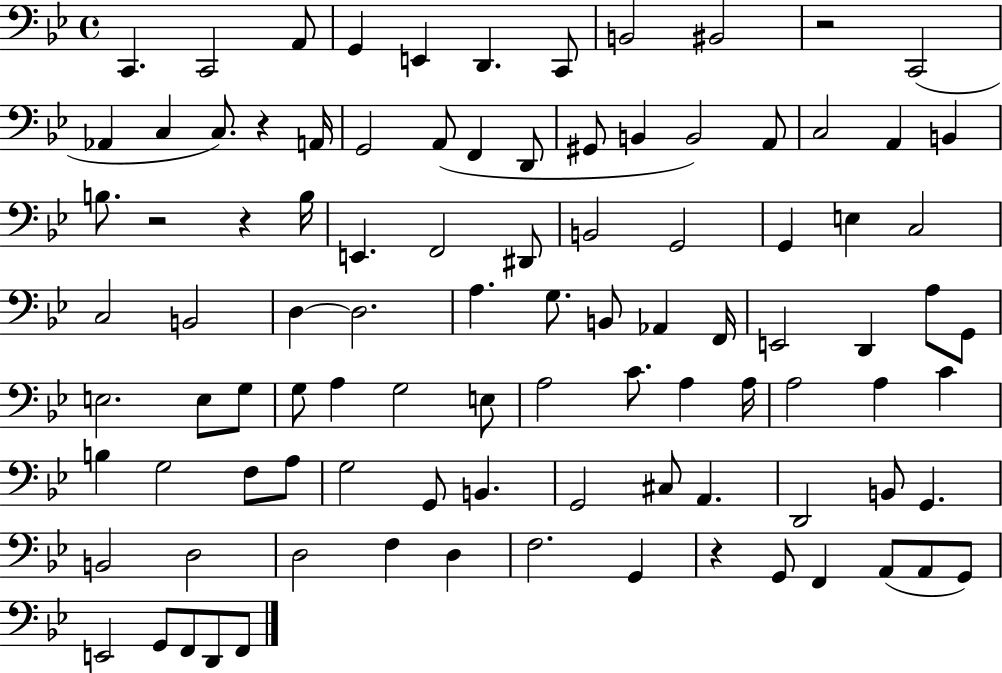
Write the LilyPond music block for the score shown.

{
  \clef bass
  \time 4/4
  \defaultTimeSignature
  \key bes \major
  c,4. c,2 a,8 | g,4 e,4 d,4. c,8 | b,2 bis,2 | r2 c,2( | \break aes,4 c4 c8.) r4 a,16 | g,2 a,8( f,4 d,8 | gis,8 b,4 b,2) a,8 | c2 a,4 b,4 | \break b8. r2 r4 b16 | e,4. f,2 dis,8 | b,2 g,2 | g,4 e4 c2 | \break c2 b,2 | d4~ d2. | a4. g8. b,8 aes,4 f,16 | e,2 d,4 a8 g,8 | \break e2. e8 g8 | g8 a4 g2 e8 | a2 c'8. a4 a16 | a2 a4 c'4 | \break b4 g2 f8 a8 | g2 g,8 b,4. | g,2 cis8 a,4. | d,2 b,8 g,4. | \break b,2 d2 | d2 f4 d4 | f2. g,4 | r4 g,8 f,4 a,8( a,8 g,8) | \break e,2 g,8 f,8 d,8 f,8 | \bar "|."
}